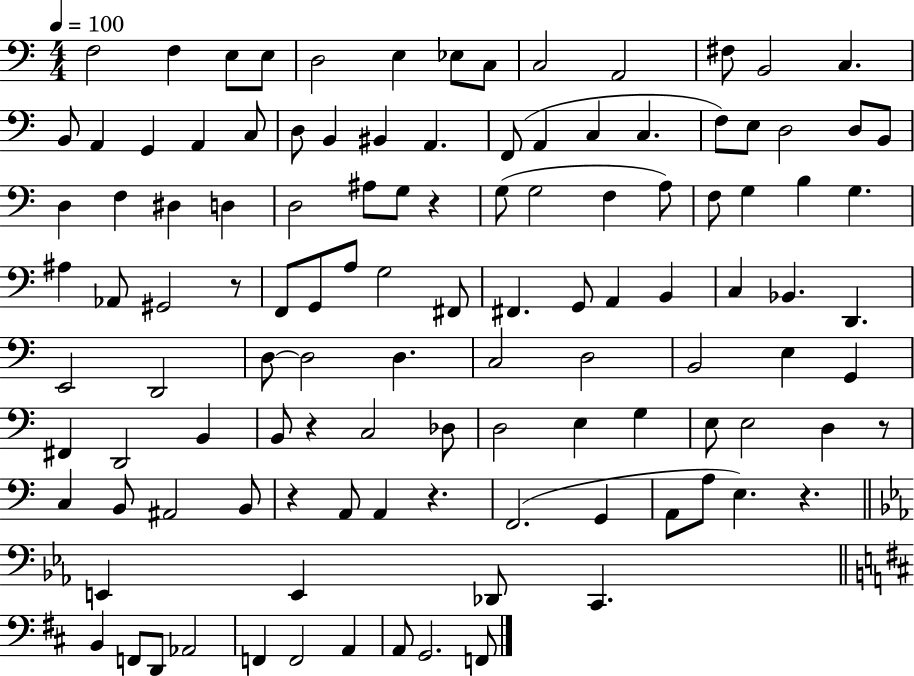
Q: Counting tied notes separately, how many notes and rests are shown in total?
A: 115